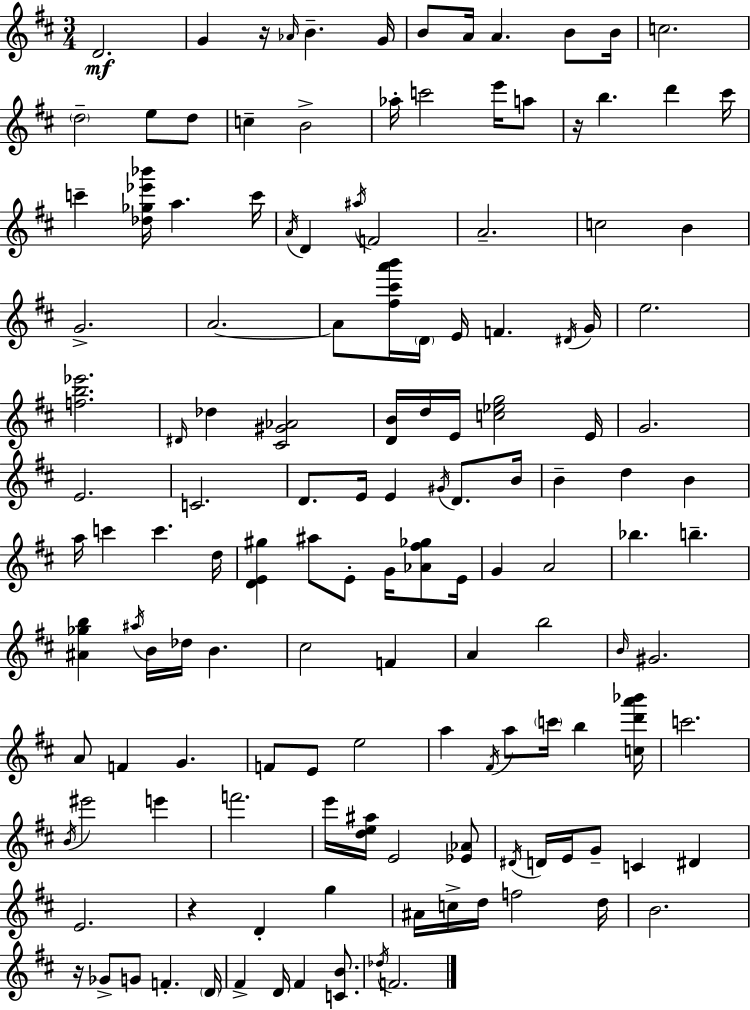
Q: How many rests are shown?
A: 4